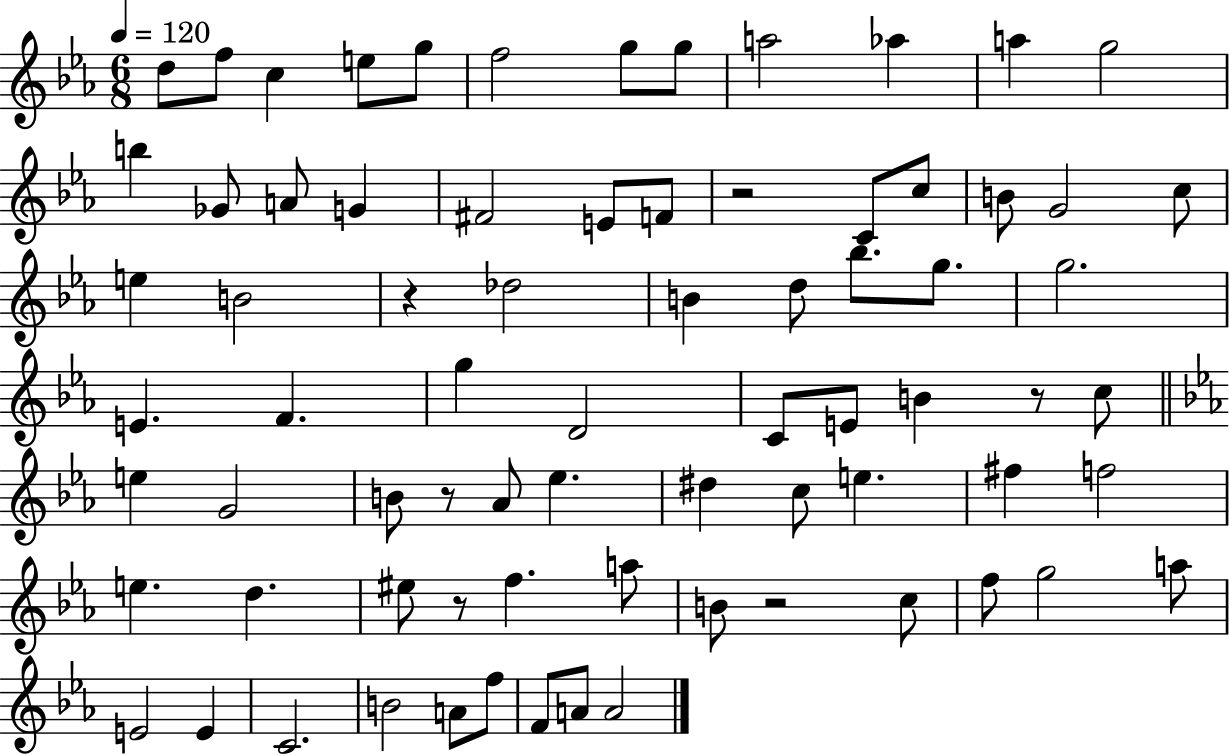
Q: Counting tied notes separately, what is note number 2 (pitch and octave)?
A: F5